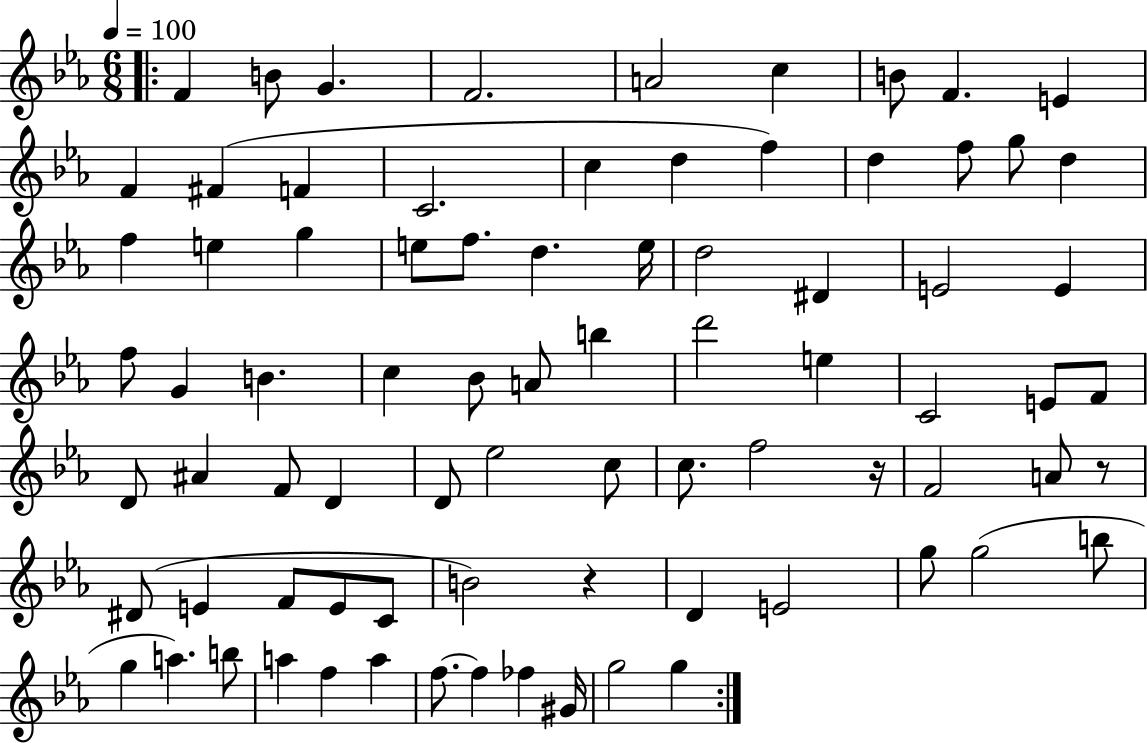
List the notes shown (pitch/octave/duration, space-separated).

F4/q B4/e G4/q. F4/h. A4/h C5/q B4/e F4/q. E4/q F4/q F#4/q F4/q C4/h. C5/q D5/q F5/q D5/q F5/e G5/e D5/q F5/q E5/q G5/q E5/e F5/e. D5/q. E5/s D5/h D#4/q E4/h E4/q F5/e G4/q B4/q. C5/q Bb4/e A4/e B5/q D6/h E5/q C4/h E4/e F4/e D4/e A#4/q F4/e D4/q D4/e Eb5/h C5/e C5/e. F5/h R/s F4/h A4/e R/e D#4/e E4/q F4/e E4/e C4/e B4/h R/q D4/q E4/h G5/e G5/h B5/e G5/q A5/q. B5/e A5/q F5/q A5/q F5/e. F5/q Fb5/q G#4/s G5/h G5/q